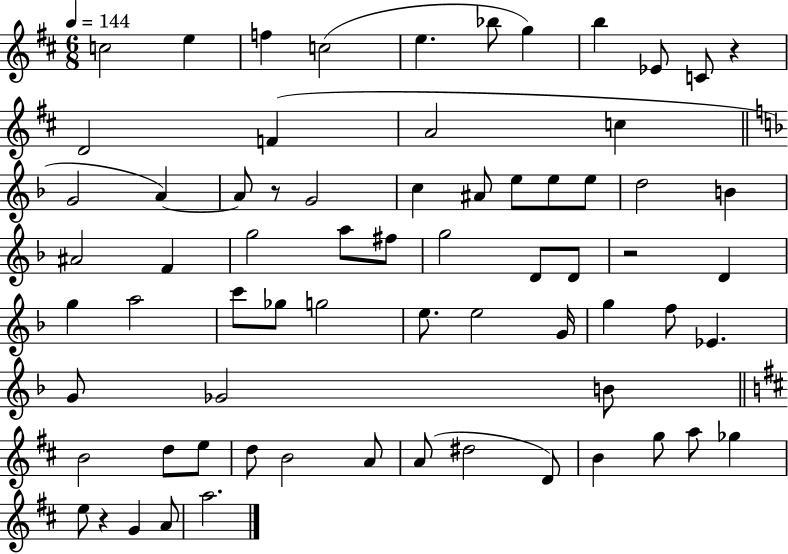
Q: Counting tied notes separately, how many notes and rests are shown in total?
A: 69